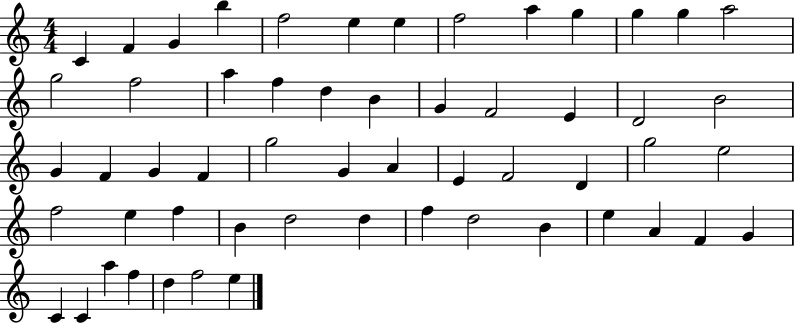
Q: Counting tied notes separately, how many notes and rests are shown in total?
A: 56